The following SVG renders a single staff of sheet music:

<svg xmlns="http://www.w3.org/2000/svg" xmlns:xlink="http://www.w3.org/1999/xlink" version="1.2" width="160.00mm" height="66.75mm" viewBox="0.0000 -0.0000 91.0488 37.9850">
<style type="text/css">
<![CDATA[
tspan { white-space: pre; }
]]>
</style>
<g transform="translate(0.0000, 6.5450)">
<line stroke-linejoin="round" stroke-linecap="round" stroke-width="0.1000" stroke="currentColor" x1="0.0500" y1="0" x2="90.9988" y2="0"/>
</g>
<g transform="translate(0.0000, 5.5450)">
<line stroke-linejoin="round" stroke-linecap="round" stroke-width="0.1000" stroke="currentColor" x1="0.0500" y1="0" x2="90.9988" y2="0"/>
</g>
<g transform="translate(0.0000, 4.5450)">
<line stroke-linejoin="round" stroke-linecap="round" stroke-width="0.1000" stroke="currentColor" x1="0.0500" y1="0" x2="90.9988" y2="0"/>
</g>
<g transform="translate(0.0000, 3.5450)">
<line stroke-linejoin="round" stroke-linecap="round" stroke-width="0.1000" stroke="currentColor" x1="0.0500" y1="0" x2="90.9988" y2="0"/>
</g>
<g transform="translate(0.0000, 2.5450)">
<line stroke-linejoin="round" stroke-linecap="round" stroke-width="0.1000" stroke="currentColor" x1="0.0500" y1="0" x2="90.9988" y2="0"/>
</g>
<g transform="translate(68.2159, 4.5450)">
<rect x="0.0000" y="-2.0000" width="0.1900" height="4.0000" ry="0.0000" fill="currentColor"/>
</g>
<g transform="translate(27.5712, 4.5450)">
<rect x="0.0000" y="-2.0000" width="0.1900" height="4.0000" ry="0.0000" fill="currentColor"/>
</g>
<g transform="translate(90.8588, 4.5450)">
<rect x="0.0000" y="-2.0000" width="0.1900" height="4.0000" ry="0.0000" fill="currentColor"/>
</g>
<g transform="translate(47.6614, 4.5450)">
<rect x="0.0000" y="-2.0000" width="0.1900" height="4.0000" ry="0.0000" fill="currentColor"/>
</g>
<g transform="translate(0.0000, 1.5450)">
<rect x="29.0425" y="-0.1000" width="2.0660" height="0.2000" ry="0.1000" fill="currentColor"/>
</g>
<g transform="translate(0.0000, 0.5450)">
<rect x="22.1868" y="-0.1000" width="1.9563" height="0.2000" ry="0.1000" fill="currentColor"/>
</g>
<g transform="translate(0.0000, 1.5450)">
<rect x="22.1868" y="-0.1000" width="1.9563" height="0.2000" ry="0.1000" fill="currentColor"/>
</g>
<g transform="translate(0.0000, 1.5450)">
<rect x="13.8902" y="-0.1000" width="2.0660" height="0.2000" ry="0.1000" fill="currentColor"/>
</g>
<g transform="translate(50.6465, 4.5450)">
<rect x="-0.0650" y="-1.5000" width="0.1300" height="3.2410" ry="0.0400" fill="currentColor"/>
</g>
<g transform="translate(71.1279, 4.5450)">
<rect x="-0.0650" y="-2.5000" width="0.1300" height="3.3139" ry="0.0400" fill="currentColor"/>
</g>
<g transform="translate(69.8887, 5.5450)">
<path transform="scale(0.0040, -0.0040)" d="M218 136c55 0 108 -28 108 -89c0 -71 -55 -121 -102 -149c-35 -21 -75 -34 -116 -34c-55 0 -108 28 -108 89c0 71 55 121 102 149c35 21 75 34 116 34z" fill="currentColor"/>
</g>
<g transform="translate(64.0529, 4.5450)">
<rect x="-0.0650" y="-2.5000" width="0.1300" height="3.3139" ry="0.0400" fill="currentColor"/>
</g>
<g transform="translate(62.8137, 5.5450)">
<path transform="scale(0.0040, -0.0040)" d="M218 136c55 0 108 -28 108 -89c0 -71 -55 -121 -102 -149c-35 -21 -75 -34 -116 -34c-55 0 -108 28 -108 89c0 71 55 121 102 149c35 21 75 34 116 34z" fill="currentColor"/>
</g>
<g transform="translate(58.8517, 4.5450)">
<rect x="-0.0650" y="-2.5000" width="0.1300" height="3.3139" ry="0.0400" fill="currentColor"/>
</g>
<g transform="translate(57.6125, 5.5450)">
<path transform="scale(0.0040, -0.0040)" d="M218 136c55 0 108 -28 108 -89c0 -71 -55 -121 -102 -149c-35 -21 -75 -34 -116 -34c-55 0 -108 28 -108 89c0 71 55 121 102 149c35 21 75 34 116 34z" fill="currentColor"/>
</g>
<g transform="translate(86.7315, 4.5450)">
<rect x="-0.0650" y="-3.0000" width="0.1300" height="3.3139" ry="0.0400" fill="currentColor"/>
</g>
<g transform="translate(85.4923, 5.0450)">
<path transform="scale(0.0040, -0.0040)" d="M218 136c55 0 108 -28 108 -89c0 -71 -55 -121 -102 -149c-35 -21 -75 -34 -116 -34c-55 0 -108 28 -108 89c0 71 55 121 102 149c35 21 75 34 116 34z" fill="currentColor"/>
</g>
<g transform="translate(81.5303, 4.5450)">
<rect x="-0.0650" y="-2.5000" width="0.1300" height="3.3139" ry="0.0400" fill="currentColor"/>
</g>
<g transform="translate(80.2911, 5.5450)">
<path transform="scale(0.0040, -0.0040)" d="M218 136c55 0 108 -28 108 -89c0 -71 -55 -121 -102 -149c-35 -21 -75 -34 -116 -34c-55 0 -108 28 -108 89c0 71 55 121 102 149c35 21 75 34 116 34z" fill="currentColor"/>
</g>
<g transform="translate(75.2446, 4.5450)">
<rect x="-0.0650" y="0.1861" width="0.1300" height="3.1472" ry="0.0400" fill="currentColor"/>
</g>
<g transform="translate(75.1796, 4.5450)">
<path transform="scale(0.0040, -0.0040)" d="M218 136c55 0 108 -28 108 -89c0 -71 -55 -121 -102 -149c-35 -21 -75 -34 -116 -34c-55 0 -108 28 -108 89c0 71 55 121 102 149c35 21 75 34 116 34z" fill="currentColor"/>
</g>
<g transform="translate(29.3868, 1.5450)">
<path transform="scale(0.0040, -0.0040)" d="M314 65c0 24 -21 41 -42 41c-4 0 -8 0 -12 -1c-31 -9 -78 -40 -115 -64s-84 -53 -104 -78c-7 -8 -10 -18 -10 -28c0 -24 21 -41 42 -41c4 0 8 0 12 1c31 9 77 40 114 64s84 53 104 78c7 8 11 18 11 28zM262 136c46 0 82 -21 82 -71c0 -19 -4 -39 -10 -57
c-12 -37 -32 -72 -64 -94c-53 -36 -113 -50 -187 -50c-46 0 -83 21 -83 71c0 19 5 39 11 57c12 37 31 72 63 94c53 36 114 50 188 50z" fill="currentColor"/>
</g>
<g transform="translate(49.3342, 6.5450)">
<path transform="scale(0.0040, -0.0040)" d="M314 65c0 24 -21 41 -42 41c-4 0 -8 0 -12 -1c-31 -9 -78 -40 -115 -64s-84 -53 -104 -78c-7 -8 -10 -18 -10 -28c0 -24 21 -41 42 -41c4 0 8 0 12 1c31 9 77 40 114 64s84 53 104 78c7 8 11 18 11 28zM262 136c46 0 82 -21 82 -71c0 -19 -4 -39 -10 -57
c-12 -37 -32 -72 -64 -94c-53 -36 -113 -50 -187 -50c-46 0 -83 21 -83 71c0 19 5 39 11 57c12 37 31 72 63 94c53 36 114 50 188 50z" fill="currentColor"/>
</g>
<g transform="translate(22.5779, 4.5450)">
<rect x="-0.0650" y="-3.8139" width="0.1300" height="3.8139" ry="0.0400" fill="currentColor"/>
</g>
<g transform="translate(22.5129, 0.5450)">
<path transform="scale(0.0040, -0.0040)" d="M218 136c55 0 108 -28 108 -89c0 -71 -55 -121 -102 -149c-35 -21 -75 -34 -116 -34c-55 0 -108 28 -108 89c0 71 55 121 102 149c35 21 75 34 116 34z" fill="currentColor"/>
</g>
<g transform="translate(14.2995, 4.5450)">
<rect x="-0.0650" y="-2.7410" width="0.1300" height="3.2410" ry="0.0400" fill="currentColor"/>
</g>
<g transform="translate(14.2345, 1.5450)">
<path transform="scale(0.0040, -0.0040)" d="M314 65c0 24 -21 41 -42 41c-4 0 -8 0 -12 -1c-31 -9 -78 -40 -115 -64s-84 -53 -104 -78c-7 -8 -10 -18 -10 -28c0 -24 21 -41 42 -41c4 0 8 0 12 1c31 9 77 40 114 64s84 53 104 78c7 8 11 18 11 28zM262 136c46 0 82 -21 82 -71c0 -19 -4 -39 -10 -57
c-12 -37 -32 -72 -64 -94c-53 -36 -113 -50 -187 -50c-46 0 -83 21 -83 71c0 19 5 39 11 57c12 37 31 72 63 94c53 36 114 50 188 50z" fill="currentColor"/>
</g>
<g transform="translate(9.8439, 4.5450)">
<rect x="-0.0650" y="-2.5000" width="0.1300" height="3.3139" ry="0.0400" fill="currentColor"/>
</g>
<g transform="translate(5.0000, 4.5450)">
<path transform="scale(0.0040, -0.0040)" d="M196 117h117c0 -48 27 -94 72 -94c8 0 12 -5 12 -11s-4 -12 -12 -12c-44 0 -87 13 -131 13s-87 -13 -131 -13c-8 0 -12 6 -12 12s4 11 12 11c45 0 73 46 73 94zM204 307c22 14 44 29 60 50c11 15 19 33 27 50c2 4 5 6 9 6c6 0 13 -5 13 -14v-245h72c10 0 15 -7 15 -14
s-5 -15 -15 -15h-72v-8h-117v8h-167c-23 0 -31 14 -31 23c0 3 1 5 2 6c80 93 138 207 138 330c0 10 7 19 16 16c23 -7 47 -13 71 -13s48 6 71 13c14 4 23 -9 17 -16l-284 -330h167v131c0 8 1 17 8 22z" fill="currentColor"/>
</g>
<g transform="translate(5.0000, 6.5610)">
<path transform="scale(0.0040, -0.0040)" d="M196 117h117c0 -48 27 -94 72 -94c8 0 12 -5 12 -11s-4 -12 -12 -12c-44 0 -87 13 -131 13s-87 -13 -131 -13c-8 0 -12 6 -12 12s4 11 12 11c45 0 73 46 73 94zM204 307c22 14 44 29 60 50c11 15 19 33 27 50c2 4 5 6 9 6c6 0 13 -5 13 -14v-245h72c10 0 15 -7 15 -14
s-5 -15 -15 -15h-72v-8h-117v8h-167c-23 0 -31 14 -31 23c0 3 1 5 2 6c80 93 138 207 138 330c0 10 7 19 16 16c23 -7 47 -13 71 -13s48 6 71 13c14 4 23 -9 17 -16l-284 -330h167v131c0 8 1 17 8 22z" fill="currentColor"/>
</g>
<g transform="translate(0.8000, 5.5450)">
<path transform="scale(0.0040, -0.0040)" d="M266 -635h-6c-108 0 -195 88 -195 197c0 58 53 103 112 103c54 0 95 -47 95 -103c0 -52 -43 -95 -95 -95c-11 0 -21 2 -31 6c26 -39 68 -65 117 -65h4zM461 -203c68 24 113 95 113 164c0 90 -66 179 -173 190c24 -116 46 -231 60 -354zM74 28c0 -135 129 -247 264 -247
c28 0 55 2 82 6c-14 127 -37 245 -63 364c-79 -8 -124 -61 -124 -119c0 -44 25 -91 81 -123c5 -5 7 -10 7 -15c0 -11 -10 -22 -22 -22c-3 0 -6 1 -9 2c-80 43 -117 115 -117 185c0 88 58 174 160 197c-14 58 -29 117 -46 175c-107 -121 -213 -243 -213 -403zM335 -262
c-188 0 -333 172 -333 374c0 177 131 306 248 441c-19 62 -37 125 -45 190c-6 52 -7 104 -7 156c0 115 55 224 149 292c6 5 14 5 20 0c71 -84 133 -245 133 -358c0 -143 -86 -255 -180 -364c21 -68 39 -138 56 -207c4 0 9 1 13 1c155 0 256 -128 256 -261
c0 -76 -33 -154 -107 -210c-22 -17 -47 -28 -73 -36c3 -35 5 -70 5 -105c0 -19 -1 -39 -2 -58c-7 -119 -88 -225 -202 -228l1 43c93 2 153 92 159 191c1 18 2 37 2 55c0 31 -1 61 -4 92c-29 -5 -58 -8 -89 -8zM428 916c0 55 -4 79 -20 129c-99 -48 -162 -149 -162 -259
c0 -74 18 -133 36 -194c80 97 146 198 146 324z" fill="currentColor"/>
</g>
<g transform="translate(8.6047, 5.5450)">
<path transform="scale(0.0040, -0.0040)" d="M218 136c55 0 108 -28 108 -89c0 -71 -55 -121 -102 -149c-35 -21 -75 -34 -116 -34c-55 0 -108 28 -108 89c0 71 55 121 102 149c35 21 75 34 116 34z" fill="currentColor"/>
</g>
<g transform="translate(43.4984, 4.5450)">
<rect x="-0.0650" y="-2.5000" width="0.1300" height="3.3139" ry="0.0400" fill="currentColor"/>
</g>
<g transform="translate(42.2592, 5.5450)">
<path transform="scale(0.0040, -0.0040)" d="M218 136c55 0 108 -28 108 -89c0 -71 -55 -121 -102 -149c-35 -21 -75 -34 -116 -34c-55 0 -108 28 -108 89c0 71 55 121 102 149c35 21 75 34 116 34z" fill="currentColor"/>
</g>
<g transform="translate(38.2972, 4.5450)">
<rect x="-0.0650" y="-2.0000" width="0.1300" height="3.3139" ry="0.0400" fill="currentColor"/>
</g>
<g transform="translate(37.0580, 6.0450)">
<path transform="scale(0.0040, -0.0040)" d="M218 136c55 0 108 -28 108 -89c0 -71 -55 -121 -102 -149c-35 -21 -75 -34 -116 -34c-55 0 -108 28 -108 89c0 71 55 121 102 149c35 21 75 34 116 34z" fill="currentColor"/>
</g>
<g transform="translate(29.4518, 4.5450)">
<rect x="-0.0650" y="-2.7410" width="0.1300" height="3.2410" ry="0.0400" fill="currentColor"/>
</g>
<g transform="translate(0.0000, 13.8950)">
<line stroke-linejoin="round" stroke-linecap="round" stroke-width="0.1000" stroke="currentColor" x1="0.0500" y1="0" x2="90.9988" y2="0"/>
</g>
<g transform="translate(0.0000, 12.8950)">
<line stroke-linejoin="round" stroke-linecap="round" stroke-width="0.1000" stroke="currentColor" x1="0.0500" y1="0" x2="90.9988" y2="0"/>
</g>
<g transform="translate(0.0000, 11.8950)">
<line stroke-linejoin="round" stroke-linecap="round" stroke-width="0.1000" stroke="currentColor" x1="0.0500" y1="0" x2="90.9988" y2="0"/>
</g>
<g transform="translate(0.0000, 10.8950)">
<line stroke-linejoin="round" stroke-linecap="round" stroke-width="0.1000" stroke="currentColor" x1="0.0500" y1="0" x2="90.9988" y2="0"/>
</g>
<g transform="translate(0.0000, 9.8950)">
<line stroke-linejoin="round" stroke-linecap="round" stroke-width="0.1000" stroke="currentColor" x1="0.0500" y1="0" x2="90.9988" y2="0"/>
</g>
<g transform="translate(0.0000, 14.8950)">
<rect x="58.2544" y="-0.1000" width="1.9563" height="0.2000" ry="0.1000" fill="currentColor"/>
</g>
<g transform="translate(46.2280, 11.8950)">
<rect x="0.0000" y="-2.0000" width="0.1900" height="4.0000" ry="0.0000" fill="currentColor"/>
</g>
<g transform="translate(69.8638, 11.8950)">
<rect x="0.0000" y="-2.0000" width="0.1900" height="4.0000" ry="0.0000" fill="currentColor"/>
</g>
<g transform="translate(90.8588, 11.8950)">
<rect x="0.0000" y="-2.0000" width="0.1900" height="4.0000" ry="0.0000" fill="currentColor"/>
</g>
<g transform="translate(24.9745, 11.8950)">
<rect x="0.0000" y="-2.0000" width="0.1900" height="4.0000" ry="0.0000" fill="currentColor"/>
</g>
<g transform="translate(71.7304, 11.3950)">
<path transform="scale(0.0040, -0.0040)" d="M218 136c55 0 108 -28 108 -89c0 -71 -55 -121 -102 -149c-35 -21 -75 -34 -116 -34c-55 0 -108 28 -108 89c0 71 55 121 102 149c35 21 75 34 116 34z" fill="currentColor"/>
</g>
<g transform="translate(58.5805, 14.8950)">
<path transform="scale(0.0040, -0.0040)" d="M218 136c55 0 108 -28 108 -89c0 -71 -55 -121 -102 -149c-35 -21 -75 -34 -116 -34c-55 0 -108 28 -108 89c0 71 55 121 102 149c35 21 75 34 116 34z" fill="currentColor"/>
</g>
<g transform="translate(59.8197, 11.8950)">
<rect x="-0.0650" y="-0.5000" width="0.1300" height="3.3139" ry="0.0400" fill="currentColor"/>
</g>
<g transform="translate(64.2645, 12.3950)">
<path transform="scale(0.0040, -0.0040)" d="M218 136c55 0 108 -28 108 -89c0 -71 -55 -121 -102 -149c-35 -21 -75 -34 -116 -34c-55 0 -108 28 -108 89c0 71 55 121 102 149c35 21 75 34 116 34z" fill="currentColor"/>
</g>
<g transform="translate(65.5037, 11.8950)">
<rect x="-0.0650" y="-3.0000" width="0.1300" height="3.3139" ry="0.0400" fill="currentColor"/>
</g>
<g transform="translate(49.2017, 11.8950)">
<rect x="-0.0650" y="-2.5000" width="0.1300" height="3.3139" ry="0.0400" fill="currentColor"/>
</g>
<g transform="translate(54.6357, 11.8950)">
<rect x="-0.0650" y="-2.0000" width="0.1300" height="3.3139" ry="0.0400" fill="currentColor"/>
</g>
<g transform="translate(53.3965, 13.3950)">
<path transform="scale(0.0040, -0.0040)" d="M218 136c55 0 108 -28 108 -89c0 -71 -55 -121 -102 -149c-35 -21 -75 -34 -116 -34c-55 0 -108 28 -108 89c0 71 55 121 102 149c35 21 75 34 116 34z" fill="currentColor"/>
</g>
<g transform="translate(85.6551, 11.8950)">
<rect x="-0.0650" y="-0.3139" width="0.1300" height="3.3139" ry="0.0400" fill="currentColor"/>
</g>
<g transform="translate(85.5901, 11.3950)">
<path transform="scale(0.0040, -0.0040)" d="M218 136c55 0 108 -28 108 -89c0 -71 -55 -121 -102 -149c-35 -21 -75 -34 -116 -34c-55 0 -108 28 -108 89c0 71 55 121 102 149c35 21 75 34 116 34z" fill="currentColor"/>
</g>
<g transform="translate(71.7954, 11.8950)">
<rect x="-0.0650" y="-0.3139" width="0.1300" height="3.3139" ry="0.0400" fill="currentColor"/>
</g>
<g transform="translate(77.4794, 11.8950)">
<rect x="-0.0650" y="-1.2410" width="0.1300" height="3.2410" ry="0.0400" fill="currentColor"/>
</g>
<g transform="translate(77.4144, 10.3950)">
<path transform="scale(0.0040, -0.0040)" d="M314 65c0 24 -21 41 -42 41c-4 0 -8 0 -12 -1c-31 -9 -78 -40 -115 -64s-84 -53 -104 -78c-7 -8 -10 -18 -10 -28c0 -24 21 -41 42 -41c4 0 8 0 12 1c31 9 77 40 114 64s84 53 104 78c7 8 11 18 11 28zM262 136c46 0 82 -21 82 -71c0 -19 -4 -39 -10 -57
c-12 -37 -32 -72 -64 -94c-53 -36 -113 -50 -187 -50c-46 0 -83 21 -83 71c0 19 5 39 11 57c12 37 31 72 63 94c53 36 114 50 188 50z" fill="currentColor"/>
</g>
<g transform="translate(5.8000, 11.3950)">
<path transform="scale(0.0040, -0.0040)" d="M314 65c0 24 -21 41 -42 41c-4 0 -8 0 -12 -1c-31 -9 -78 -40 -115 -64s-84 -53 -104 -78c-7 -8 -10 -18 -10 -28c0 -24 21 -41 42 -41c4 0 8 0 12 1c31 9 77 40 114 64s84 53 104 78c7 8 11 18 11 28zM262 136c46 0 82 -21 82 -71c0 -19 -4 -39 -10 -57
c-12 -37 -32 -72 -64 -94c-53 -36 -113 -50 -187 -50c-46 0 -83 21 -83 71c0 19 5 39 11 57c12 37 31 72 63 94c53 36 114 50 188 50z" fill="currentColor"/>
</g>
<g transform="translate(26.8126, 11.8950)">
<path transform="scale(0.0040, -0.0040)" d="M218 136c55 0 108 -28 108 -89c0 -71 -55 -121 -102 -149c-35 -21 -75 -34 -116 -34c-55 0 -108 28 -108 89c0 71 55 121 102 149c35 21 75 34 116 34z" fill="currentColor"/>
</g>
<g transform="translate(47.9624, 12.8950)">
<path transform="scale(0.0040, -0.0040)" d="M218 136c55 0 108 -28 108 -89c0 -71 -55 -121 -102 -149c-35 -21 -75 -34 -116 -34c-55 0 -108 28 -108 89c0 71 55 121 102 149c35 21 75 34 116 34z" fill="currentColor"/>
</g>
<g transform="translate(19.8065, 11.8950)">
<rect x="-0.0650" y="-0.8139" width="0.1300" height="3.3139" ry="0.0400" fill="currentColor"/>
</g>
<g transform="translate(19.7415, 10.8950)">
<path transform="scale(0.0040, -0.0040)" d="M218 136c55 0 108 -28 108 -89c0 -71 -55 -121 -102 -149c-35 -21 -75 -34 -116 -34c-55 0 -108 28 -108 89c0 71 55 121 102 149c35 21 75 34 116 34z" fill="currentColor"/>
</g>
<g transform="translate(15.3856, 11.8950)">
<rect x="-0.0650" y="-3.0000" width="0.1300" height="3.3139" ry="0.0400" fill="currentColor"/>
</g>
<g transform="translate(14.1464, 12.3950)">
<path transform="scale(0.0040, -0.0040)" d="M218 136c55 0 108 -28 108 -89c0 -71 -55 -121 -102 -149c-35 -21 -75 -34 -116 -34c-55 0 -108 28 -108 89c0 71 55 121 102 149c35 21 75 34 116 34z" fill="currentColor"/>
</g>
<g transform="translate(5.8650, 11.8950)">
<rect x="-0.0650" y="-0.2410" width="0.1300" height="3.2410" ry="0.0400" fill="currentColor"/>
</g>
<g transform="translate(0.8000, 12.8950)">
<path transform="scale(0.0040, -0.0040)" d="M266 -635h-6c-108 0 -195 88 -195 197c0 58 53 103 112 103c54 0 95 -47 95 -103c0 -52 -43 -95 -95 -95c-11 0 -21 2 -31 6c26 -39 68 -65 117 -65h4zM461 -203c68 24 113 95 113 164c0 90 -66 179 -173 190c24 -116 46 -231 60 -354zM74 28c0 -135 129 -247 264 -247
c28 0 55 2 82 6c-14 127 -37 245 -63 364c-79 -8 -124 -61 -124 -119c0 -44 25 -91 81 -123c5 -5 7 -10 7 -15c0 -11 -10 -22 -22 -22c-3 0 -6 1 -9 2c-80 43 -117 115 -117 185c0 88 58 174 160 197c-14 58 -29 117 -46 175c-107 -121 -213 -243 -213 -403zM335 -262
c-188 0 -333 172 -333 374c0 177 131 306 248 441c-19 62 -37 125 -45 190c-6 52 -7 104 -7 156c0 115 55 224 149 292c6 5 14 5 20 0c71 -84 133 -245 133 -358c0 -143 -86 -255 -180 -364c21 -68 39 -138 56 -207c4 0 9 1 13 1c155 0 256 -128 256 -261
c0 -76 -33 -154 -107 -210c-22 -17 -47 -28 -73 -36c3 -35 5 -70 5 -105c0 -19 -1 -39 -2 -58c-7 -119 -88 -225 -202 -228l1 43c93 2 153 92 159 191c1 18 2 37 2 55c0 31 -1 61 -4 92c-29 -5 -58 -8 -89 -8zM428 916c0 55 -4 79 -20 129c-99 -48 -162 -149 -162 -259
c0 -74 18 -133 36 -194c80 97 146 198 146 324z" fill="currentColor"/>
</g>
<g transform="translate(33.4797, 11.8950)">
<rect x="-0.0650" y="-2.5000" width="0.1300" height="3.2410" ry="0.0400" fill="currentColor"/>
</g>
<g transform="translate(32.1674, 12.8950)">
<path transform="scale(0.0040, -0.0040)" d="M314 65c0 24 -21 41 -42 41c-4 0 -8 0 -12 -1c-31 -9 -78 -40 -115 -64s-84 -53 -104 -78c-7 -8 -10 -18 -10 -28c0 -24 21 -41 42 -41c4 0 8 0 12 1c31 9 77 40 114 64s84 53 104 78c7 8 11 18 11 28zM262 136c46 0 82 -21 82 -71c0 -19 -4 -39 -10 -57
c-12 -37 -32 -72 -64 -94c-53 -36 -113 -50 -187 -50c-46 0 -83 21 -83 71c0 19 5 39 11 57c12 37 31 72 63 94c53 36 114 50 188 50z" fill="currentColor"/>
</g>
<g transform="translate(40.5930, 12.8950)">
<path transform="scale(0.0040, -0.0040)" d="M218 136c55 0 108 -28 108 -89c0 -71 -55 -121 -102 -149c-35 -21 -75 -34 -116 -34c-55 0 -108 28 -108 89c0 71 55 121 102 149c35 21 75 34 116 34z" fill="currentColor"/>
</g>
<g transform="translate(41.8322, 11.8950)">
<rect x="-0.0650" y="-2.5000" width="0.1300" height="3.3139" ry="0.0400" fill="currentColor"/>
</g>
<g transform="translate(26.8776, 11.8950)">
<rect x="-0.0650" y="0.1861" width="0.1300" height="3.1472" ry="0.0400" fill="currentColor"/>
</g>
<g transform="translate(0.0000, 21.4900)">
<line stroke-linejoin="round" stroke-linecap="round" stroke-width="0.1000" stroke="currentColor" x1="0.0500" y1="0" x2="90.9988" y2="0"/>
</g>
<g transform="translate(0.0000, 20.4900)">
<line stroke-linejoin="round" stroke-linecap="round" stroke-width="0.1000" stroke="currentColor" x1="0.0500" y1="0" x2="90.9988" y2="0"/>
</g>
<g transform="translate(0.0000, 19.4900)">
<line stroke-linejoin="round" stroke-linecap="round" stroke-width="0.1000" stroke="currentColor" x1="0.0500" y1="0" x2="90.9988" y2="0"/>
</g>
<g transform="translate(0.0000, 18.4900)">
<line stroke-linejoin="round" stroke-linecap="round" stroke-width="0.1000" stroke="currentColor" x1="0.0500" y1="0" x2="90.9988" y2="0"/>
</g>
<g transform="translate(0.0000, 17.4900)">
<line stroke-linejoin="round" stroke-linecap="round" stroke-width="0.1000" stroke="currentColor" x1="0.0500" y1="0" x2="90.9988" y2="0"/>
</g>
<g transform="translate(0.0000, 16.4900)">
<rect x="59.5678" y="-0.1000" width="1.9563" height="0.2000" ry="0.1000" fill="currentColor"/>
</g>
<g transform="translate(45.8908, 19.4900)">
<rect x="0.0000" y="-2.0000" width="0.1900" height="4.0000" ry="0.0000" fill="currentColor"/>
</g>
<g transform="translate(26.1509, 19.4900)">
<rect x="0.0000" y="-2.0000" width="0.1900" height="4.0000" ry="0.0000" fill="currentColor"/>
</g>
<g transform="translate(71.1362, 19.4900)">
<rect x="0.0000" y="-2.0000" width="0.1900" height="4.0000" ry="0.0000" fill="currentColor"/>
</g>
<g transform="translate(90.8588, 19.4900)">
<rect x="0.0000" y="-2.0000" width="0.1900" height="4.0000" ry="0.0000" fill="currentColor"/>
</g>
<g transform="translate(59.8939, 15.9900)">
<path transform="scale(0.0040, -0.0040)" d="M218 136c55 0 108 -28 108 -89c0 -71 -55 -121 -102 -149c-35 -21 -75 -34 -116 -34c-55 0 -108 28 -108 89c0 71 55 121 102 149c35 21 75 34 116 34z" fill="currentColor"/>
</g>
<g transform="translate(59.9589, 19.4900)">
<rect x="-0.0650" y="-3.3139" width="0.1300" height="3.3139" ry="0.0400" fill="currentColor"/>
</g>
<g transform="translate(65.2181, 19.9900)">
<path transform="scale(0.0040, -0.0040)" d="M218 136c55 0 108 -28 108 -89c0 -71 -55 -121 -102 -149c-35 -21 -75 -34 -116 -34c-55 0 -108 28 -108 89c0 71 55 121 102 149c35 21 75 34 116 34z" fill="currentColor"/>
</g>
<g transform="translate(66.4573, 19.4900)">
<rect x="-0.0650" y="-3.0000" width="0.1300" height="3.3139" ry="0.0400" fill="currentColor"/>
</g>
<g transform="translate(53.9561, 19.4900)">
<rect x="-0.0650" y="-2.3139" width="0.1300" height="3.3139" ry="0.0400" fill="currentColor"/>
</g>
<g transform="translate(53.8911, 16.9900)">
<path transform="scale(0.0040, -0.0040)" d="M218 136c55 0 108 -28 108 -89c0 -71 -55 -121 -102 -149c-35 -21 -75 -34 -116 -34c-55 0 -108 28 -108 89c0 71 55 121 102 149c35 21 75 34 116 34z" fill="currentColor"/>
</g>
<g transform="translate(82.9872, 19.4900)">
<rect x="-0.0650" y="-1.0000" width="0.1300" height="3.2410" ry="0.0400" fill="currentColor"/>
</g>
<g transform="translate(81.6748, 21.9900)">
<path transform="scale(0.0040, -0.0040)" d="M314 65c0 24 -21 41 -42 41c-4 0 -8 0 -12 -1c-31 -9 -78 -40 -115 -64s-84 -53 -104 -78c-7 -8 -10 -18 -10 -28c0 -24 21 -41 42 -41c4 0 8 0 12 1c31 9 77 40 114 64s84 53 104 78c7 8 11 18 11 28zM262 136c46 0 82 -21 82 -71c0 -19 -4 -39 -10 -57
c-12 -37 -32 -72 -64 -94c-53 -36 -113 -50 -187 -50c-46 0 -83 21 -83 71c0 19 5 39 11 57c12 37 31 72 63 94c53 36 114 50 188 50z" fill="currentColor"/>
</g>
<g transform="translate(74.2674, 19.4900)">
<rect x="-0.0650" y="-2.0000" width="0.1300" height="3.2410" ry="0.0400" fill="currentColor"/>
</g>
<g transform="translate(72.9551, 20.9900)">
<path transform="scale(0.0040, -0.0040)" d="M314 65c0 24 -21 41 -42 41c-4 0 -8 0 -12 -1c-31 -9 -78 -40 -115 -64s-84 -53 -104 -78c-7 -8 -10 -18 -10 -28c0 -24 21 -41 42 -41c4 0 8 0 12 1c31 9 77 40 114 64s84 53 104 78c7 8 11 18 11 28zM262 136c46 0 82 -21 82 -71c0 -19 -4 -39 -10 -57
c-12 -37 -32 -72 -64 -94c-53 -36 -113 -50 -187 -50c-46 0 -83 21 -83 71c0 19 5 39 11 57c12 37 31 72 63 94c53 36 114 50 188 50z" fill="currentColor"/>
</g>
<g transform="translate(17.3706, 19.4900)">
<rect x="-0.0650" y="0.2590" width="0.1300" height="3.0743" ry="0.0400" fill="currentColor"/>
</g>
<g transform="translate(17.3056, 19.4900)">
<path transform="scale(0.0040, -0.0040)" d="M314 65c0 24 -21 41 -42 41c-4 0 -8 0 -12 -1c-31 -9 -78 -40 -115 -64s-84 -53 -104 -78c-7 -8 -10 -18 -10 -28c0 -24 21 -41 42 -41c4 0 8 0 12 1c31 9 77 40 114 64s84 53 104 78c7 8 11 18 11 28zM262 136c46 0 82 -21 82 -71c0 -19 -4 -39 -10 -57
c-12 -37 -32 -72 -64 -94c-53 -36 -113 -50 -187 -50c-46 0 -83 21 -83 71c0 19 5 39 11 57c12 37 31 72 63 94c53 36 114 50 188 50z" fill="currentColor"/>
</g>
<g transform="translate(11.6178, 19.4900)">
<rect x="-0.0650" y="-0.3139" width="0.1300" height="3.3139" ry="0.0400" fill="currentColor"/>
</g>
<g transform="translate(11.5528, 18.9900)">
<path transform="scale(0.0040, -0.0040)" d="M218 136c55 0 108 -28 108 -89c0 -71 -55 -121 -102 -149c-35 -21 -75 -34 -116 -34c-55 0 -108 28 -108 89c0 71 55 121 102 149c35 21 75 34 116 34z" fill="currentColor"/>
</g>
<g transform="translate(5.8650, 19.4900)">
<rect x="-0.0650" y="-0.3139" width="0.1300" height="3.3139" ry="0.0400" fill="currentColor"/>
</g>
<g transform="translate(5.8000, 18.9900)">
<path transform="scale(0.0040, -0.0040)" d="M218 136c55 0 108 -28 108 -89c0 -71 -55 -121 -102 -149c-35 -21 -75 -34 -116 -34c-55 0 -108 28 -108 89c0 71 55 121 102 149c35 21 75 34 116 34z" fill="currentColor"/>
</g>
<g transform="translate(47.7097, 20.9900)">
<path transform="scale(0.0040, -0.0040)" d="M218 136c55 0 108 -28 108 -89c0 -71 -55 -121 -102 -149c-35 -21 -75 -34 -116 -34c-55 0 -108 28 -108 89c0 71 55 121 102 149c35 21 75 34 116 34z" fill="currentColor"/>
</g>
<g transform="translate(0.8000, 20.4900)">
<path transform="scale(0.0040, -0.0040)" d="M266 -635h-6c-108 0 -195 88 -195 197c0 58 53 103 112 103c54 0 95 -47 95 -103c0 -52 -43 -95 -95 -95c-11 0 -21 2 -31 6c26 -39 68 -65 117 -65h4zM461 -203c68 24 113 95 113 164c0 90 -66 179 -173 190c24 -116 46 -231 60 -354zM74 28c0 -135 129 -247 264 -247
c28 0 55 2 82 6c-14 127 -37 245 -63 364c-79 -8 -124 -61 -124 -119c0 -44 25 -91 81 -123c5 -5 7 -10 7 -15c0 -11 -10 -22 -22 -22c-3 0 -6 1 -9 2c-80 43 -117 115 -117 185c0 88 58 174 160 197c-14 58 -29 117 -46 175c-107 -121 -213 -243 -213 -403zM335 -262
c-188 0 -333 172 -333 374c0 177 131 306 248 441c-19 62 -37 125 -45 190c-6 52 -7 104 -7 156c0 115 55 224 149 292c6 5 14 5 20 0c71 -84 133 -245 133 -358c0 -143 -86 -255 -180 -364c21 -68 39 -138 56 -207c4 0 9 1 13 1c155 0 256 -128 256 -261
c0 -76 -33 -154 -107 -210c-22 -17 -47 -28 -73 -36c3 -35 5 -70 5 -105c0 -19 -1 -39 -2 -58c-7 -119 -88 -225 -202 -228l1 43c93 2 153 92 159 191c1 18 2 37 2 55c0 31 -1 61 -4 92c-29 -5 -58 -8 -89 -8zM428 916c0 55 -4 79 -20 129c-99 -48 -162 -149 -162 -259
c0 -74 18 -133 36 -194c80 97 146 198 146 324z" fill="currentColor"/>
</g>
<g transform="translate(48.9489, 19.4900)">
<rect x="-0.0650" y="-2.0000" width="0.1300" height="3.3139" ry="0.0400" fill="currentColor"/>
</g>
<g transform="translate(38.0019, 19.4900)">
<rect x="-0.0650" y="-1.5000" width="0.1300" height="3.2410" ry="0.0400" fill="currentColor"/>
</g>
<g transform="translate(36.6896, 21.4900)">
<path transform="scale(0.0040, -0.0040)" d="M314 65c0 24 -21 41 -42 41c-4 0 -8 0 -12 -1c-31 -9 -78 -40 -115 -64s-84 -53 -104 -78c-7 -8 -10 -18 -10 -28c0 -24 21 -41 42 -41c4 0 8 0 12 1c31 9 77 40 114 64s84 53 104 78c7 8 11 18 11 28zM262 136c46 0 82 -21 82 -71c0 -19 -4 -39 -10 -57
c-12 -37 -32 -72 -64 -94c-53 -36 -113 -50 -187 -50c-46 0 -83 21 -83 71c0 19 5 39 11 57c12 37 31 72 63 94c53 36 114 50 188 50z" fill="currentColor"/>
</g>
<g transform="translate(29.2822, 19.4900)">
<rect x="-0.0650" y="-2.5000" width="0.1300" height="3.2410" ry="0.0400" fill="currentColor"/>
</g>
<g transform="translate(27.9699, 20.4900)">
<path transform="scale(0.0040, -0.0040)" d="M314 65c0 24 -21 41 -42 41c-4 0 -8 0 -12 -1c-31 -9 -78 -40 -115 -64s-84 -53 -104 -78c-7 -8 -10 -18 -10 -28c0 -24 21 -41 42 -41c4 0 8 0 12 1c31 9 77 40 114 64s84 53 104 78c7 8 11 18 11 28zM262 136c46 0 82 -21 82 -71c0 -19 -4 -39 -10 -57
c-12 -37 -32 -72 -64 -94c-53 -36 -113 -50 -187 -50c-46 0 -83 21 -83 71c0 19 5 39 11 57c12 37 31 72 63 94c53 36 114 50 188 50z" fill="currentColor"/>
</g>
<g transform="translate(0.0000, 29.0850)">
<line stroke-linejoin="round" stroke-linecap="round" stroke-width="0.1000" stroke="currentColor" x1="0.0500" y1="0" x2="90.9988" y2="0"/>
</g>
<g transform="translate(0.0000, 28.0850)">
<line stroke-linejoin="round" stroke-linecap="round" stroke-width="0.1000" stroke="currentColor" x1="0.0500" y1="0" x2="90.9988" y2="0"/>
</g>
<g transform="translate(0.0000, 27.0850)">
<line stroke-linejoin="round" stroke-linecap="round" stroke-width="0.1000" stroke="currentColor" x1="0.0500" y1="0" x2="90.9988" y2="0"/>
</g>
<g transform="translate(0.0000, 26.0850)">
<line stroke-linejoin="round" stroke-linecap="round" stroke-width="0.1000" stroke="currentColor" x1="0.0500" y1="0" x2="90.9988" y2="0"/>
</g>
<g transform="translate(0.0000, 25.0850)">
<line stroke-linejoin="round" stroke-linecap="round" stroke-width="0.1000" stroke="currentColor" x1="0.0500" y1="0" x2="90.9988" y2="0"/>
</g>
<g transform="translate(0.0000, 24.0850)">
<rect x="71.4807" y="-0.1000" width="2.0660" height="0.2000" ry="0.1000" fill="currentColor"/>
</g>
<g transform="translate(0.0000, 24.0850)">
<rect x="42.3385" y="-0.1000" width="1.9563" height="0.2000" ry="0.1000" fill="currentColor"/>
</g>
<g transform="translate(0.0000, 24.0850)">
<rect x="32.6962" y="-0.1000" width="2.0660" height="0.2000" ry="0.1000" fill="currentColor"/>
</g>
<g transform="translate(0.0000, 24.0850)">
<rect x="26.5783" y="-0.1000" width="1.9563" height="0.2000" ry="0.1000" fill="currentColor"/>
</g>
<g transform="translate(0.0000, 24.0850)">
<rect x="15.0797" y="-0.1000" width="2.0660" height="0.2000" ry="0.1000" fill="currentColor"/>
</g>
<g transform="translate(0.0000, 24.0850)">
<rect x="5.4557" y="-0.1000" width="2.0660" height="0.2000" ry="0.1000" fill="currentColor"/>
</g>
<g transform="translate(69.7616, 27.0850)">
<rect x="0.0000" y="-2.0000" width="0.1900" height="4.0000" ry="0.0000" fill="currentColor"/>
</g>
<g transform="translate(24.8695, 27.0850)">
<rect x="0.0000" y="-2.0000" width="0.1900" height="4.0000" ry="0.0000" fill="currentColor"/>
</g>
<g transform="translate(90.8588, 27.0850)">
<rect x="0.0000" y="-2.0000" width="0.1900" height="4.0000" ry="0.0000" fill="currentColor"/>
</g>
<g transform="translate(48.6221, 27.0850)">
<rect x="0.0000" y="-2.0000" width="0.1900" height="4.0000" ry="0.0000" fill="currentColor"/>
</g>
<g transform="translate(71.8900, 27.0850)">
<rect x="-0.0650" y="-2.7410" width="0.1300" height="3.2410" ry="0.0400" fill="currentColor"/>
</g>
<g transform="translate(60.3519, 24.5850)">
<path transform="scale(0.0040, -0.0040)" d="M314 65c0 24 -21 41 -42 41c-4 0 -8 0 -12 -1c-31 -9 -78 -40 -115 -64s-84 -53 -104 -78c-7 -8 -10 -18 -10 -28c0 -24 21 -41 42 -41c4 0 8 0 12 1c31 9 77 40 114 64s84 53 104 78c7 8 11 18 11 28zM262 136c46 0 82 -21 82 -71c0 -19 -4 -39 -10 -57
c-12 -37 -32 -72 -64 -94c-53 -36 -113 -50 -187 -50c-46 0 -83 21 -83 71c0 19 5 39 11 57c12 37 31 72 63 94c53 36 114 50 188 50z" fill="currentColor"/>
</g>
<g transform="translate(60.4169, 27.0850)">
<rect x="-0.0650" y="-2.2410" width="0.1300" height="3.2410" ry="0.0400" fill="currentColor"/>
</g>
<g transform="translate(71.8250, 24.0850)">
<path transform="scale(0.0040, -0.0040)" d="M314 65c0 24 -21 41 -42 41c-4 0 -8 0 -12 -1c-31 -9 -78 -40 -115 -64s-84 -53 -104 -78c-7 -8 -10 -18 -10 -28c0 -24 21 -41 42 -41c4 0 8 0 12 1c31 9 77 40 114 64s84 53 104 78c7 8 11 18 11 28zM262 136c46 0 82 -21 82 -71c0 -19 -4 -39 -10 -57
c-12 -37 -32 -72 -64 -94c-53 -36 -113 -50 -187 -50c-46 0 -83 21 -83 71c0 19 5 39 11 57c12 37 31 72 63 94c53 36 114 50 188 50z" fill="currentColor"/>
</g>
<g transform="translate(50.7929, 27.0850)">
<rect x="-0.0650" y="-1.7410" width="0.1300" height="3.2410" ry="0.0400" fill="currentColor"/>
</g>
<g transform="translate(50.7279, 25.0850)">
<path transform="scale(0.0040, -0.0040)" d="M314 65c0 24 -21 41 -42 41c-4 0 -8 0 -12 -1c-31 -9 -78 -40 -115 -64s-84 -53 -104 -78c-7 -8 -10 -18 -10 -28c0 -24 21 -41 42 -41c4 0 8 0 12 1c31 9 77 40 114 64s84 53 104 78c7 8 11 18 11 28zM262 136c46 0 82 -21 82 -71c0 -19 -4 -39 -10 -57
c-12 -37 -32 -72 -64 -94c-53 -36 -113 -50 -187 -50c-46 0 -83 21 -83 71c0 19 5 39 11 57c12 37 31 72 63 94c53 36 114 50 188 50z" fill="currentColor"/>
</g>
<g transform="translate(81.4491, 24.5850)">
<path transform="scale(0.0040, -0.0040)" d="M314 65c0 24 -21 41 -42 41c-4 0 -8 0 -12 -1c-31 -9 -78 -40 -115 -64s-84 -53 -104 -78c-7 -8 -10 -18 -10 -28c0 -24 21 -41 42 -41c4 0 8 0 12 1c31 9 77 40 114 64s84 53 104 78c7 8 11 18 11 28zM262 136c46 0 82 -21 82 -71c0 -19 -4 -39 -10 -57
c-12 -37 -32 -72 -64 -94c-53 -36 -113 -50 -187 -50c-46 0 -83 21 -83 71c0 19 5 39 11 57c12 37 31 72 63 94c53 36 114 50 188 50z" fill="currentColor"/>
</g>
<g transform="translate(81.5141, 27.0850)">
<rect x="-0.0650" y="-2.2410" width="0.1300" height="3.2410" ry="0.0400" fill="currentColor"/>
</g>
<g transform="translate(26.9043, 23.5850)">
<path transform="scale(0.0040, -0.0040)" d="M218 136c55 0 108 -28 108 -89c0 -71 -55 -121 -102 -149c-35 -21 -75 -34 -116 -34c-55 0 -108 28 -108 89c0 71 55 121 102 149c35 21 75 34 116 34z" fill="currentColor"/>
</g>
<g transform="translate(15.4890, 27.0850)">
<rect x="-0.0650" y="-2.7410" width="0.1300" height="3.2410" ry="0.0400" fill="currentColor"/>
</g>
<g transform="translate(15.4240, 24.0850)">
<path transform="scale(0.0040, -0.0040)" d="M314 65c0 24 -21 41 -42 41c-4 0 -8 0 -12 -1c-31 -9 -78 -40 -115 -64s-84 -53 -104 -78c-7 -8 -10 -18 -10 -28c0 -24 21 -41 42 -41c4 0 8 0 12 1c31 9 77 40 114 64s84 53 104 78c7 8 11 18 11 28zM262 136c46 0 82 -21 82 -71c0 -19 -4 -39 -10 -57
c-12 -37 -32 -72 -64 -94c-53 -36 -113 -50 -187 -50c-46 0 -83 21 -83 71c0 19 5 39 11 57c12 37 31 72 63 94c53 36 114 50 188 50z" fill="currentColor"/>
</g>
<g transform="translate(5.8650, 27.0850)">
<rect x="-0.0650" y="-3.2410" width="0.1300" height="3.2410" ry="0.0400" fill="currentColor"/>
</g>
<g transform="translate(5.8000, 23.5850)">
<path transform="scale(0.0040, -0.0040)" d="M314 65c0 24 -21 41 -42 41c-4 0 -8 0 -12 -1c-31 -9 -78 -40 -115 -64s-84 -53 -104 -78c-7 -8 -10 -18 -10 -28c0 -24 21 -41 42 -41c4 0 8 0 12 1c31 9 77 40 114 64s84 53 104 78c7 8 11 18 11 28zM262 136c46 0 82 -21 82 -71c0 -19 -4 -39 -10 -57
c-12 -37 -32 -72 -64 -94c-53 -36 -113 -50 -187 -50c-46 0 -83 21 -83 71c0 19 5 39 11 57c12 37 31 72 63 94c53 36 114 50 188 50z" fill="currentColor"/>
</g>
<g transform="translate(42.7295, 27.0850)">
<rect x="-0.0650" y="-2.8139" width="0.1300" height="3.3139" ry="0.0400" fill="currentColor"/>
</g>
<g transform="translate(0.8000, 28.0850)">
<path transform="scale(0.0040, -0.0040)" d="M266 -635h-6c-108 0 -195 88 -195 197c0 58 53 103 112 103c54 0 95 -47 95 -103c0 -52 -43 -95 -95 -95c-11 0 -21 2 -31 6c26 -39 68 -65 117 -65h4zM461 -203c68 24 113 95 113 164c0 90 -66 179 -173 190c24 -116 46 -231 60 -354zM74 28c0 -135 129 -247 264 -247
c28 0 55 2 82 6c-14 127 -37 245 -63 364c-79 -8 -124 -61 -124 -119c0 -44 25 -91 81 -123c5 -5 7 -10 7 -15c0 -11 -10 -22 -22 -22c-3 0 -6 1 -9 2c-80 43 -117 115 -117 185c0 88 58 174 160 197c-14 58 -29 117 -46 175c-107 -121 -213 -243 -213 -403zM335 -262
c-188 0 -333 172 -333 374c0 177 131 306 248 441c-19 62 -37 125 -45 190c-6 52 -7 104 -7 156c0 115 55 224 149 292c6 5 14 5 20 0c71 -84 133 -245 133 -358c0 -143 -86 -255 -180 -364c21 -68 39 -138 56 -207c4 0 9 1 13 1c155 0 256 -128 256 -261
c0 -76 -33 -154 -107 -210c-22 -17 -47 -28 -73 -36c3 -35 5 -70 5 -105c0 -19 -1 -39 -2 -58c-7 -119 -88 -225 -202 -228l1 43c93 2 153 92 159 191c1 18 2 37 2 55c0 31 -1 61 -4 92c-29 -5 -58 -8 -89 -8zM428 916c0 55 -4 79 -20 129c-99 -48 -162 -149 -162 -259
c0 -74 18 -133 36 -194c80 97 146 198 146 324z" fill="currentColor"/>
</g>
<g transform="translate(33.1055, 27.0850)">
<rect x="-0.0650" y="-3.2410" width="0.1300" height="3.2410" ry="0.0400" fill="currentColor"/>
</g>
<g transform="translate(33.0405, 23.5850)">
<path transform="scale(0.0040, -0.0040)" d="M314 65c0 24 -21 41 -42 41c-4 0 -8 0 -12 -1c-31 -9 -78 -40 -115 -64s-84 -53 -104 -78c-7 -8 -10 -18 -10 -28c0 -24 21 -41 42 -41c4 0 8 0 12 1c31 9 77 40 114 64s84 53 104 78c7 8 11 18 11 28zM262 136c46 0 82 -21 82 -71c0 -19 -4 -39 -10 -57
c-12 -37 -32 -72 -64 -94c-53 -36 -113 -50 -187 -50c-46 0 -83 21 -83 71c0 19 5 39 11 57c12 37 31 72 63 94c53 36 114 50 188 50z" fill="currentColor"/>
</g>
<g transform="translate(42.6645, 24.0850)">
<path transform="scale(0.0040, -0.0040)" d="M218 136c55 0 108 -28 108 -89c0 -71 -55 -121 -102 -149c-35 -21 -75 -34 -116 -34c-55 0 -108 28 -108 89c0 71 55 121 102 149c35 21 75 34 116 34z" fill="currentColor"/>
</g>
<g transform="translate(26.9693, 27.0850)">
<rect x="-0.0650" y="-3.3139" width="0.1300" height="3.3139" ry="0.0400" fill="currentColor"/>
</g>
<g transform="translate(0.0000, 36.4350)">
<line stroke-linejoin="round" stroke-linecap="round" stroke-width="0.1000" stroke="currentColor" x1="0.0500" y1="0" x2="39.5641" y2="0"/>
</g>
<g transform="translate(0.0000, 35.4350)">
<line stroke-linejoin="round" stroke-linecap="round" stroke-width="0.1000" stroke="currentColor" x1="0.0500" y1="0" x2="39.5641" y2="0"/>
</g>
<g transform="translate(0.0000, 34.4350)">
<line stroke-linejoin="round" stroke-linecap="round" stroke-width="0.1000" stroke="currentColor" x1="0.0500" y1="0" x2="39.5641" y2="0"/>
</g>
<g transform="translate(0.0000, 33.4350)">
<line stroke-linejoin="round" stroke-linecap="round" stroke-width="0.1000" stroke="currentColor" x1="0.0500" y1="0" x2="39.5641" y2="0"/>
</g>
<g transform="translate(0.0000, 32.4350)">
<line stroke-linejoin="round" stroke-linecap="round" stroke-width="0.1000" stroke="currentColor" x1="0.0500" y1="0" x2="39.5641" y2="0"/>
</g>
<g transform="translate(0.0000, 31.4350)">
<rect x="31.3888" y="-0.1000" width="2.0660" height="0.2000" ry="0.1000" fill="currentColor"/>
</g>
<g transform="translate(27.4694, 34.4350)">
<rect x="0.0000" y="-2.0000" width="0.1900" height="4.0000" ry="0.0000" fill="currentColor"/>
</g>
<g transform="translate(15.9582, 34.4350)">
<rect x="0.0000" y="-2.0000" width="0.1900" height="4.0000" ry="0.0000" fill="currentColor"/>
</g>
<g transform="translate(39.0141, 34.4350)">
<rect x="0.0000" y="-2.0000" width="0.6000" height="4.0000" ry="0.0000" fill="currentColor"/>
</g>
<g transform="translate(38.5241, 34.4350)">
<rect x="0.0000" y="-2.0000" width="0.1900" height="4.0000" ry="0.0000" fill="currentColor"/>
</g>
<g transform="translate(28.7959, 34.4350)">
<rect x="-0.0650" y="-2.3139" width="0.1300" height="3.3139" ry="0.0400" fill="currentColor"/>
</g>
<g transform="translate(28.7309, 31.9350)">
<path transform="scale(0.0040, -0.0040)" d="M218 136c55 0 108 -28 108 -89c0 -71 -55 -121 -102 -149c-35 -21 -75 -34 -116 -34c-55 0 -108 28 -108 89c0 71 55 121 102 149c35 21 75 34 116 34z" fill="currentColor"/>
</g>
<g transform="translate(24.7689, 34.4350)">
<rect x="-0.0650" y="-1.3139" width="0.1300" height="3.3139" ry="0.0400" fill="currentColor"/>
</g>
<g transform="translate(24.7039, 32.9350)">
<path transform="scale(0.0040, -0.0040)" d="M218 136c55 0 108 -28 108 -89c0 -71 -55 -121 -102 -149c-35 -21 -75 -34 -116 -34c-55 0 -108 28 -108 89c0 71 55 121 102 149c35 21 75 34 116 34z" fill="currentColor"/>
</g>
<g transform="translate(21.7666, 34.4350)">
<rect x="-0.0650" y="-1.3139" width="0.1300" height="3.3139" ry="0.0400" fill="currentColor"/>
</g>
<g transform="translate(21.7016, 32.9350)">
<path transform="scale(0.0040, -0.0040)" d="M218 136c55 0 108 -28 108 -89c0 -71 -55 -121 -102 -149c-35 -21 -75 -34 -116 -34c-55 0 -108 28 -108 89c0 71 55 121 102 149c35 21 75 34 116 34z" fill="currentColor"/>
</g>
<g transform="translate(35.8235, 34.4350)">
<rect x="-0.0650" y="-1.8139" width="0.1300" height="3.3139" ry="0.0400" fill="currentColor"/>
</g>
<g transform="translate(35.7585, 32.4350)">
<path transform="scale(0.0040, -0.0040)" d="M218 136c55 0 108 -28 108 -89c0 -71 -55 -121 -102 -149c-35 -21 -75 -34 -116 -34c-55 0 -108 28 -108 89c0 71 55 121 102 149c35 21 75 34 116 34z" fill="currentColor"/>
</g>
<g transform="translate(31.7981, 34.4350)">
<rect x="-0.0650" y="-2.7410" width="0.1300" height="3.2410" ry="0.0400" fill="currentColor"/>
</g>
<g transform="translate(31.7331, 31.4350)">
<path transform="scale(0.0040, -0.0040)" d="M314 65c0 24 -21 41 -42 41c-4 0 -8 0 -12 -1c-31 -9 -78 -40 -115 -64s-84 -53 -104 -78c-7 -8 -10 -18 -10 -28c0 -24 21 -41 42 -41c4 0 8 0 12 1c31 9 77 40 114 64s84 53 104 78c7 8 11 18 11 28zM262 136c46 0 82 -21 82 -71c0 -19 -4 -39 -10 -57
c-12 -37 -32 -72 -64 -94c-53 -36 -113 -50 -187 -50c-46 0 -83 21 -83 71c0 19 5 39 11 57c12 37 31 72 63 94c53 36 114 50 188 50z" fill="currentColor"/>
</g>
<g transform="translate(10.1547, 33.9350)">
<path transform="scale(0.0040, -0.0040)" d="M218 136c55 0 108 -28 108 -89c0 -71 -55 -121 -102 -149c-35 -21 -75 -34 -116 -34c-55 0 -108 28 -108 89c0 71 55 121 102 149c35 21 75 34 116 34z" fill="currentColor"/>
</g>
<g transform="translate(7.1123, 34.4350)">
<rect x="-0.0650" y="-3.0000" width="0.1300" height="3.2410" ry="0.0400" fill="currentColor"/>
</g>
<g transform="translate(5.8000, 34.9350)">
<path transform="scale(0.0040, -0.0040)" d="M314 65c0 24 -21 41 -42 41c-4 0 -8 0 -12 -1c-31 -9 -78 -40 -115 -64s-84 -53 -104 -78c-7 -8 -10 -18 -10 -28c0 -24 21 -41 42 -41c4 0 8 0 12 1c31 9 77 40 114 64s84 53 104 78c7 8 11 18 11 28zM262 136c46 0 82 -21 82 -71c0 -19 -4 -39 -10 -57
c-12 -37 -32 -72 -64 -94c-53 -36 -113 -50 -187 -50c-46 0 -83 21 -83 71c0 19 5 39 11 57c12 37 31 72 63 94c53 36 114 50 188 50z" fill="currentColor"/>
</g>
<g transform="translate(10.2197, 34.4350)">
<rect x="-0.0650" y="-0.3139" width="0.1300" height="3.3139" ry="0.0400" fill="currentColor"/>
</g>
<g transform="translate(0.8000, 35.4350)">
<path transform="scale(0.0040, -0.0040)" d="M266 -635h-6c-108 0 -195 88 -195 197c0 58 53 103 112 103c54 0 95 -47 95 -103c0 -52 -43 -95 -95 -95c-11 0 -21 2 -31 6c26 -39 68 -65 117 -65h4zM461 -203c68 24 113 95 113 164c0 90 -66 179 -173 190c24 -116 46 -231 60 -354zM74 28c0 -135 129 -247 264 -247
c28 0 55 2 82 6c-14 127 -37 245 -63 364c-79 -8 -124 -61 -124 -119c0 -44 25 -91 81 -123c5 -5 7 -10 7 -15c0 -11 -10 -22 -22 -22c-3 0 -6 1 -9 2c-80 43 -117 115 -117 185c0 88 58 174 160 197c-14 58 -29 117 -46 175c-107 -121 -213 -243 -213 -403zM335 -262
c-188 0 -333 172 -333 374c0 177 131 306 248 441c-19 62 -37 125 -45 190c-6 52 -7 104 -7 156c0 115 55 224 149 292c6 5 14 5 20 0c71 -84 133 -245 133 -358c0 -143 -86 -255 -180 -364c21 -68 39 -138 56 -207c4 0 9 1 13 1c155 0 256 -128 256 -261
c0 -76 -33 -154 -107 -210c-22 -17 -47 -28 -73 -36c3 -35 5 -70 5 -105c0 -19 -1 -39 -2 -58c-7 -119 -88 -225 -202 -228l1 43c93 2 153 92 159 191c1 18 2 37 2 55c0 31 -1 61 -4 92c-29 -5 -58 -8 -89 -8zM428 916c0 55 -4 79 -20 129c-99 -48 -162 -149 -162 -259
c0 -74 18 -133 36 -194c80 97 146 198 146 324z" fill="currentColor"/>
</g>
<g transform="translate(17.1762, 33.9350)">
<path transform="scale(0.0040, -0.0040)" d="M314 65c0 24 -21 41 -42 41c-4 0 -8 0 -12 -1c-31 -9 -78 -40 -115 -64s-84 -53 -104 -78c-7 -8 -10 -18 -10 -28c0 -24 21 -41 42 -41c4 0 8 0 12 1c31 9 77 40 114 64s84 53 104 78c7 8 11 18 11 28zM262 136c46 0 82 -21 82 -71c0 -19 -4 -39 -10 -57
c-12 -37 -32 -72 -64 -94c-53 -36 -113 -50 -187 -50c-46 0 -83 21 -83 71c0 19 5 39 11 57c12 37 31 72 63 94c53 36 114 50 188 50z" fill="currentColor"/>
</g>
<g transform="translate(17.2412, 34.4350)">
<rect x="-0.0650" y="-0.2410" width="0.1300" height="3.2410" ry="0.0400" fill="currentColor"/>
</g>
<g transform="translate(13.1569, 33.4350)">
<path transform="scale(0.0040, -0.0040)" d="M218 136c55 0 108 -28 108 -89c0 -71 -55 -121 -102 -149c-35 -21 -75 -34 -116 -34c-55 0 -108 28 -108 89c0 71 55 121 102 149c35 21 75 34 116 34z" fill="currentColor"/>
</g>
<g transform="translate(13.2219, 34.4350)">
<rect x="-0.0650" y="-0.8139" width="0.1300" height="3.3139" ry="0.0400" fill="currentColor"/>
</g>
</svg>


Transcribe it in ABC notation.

X:1
T:
M:4/4
L:1/8
K:C
G2 a4 c'2 | a4 F2 G2 | E4 G2 G2 | G2 B2 G2 A2 |
c4 A2 d2 | B2 G4 G2 | G2 F2 C2 A2 | c2 e4 c2 |
c2 c2 B4 | G4 E4 | F2 g2 b2 A2 | F4 D4 |
b4 a4 | b2 b4 a2 | f4 g4 | a4 g4 |
A4 c2 d2 | c4 e2 e2 | g2 a4 f2 |]